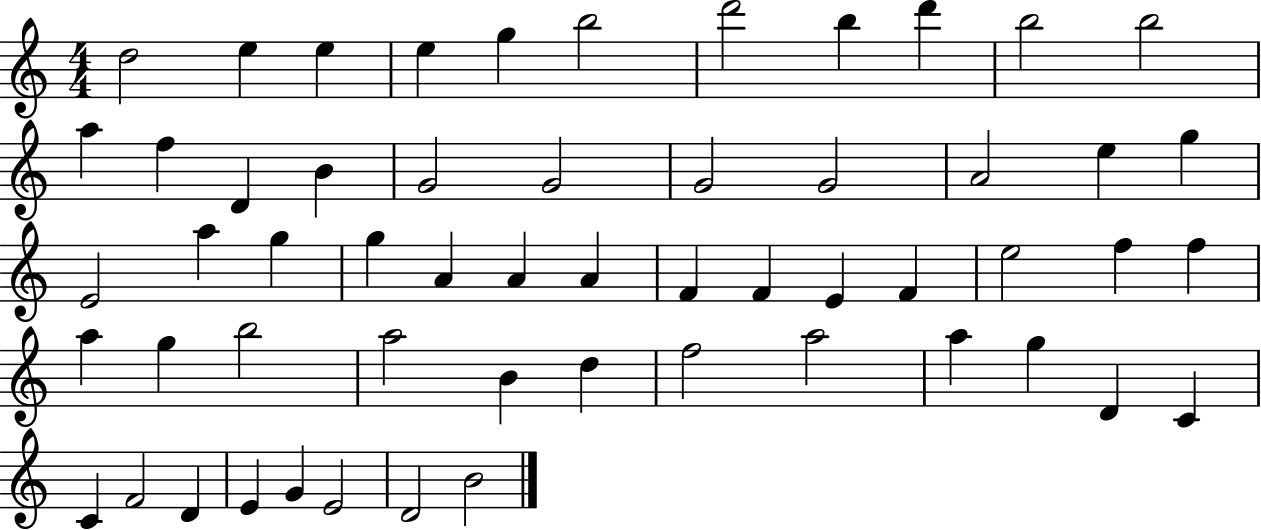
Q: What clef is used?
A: treble